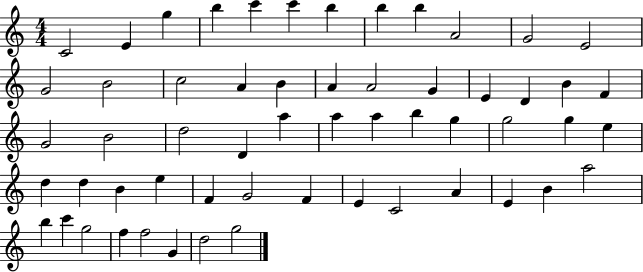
X:1
T:
M:4/4
L:1/8
K:C
C4 E2 g2 | b2 c'2 c'2 b2 | b2 b2 A4 | G4 E4 |
G4 B4 | c4 A2 B2 | A2 A4 G2 | E2 D2 B2 F2 |
G4 B4 | d4 D2 a2 | a2 a2 b2 g2 | g4 g2 e2 |
d2 d2 B2 e2 | F2 G4 F2 | E2 C4 A2 | E2 B2 a4 |
b2 c'2 g4 | f2 f4 G2 | d4 g4 |]